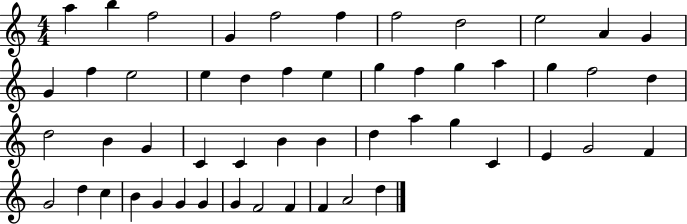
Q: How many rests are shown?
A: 0